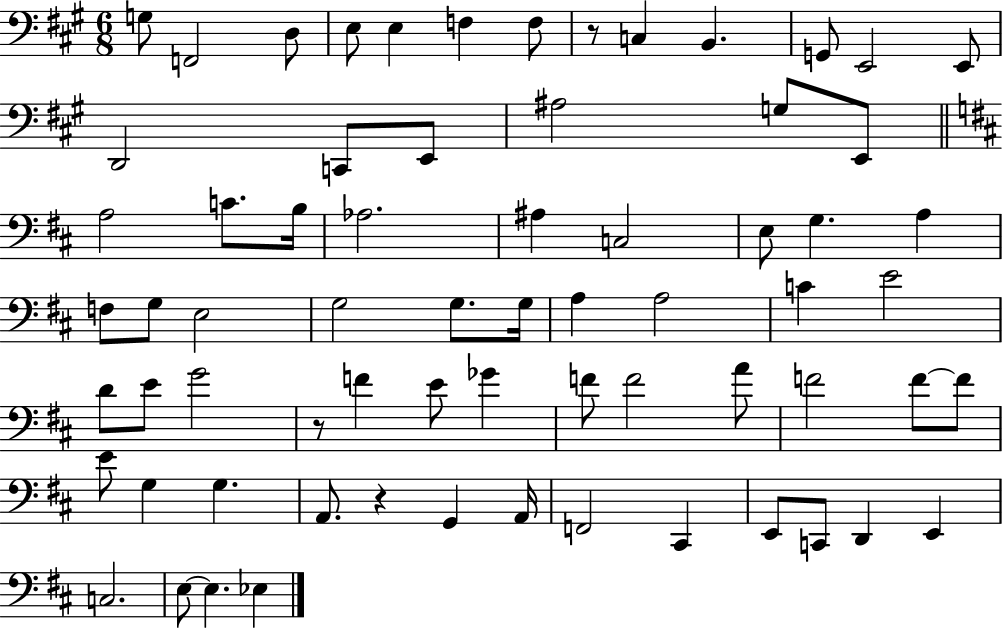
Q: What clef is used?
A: bass